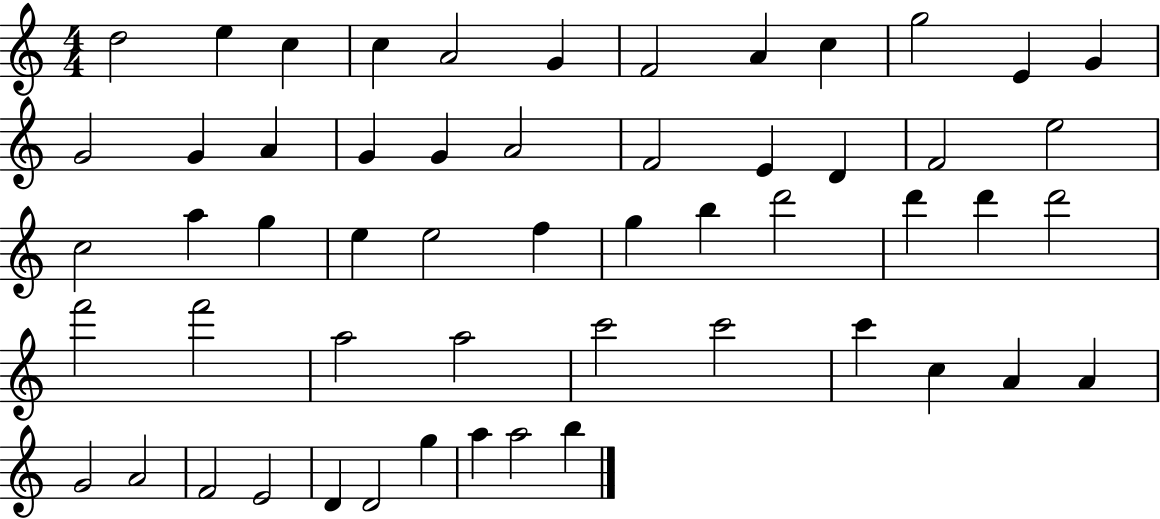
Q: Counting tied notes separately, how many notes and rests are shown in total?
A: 55